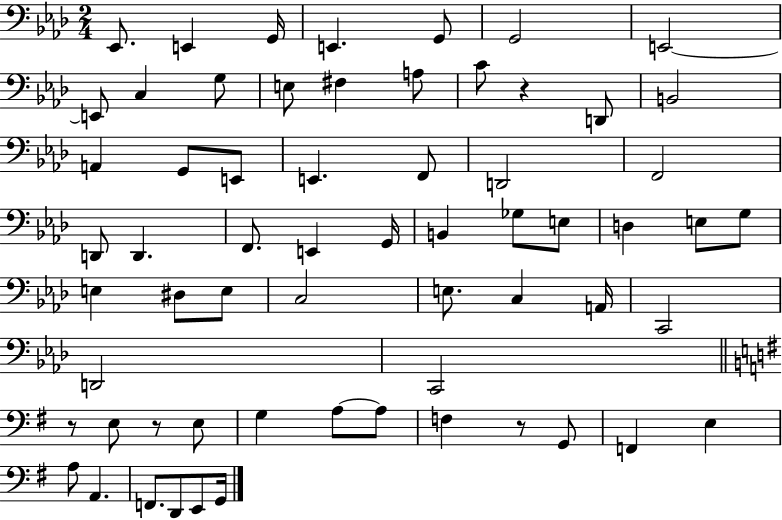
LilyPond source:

{
  \clef bass
  \numericTimeSignature
  \time 2/4
  \key aes \major
  ees,8. e,4 g,16 | e,4. g,8 | g,2 | e,2~ | \break e,8 c4 g8 | e8 fis4 a8 | c'8 r4 d,8 | b,2 | \break a,4 g,8 e,8 | e,4. f,8 | d,2 | f,2 | \break d,8 d,4. | f,8. e,4 g,16 | b,4 ges8 e8 | d4 e8 g8 | \break e4 dis8 e8 | c2 | e8. c4 a,16 | c,2 | \break d,2 | c,2 | \bar "||" \break \key g \major r8 e8 r8 e8 | g4 a8~ a8 | f4 r8 g,8 | f,4 e4 | \break a8 a,4. | f,8. d,8 e,8 g,16 | \bar "|."
}